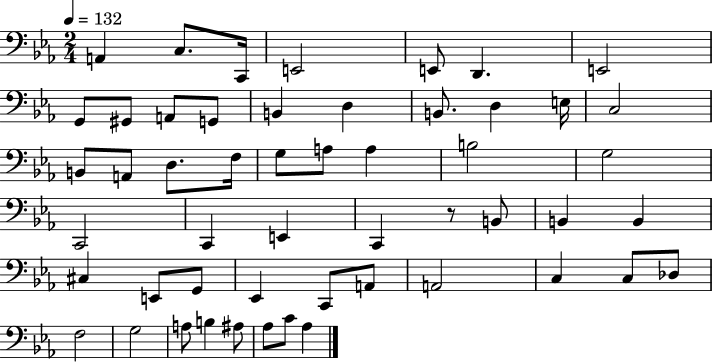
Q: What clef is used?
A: bass